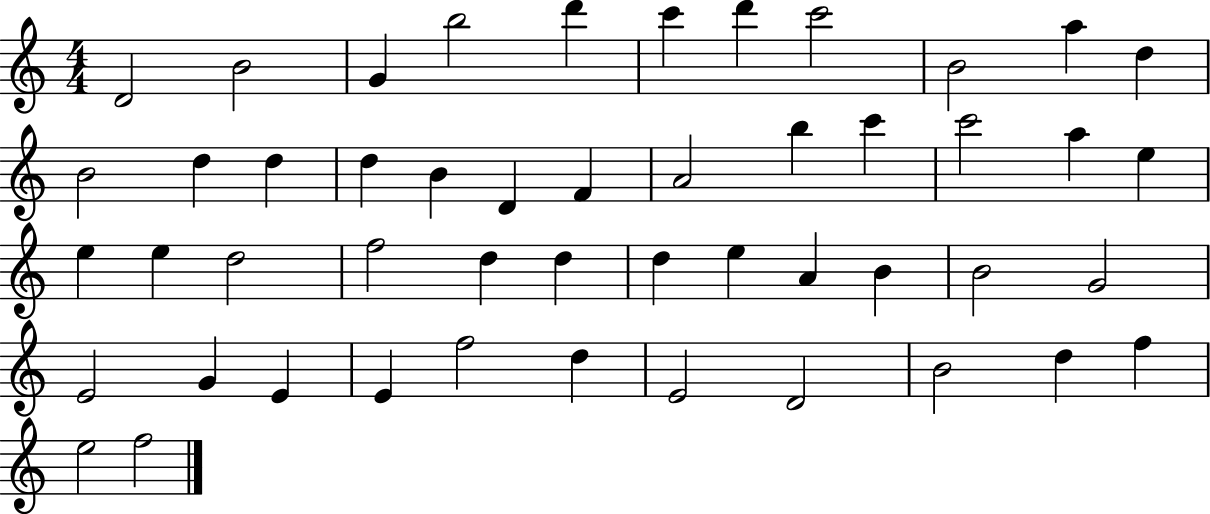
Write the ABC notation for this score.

X:1
T:
M:4/4
L:1/8
K:C
D4 B4 | G2 b4 d'2 | c'2 d'2 c'4 | B4 a2 d2 |
B4 d2 d2 | d2 B2 D2 F2 | A4 b2 c'2 | c'4 a2 e2 |
e2 e2 d4 | f4 d2 d2 | d2 e2 A2 B2 | B4 G4 |
E4 G2 E2 | E2 f4 d2 | E4 D4 | B4 d2 f2 |
e4 f4 |]